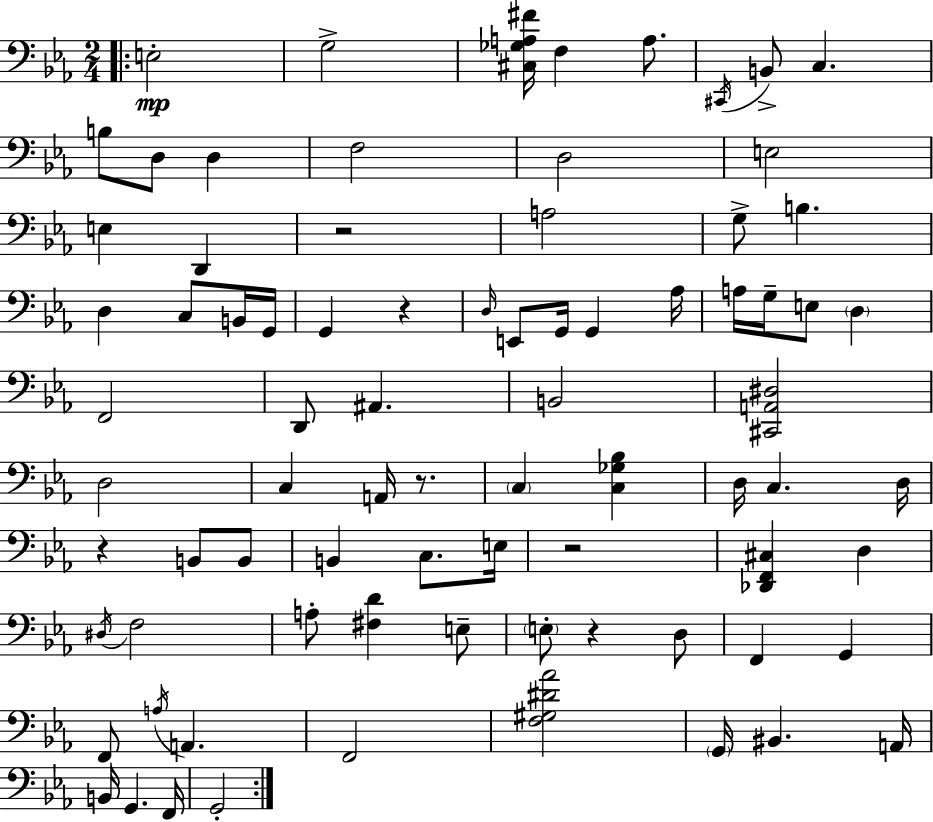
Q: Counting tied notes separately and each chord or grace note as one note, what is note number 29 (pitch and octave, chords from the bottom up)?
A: Ab3